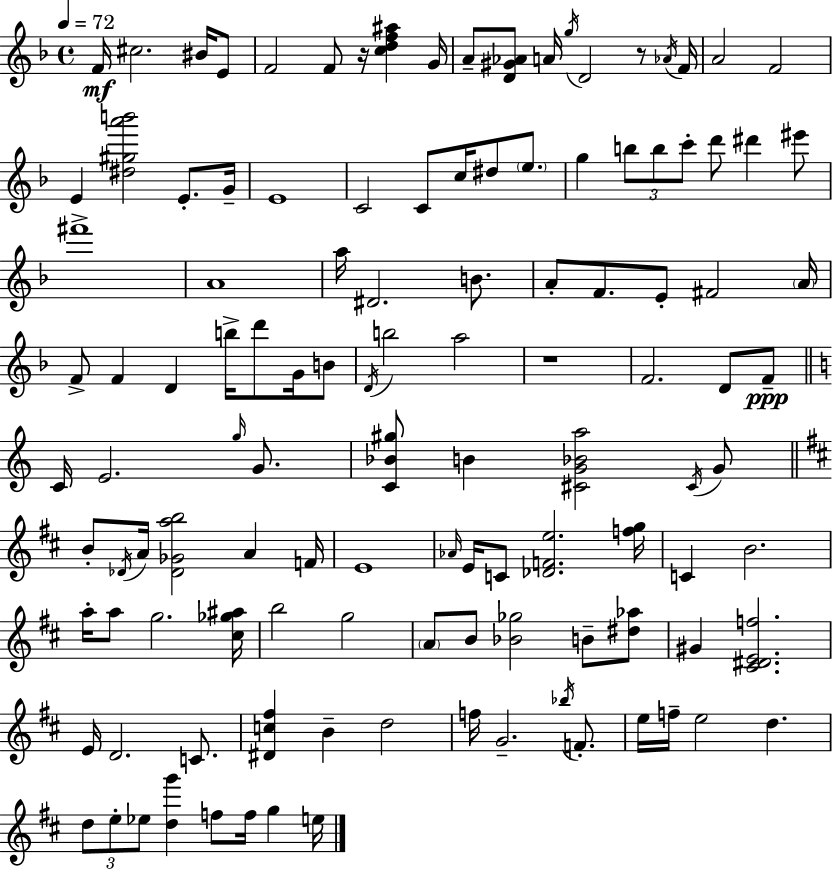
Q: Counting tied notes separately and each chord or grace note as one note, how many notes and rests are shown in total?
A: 118